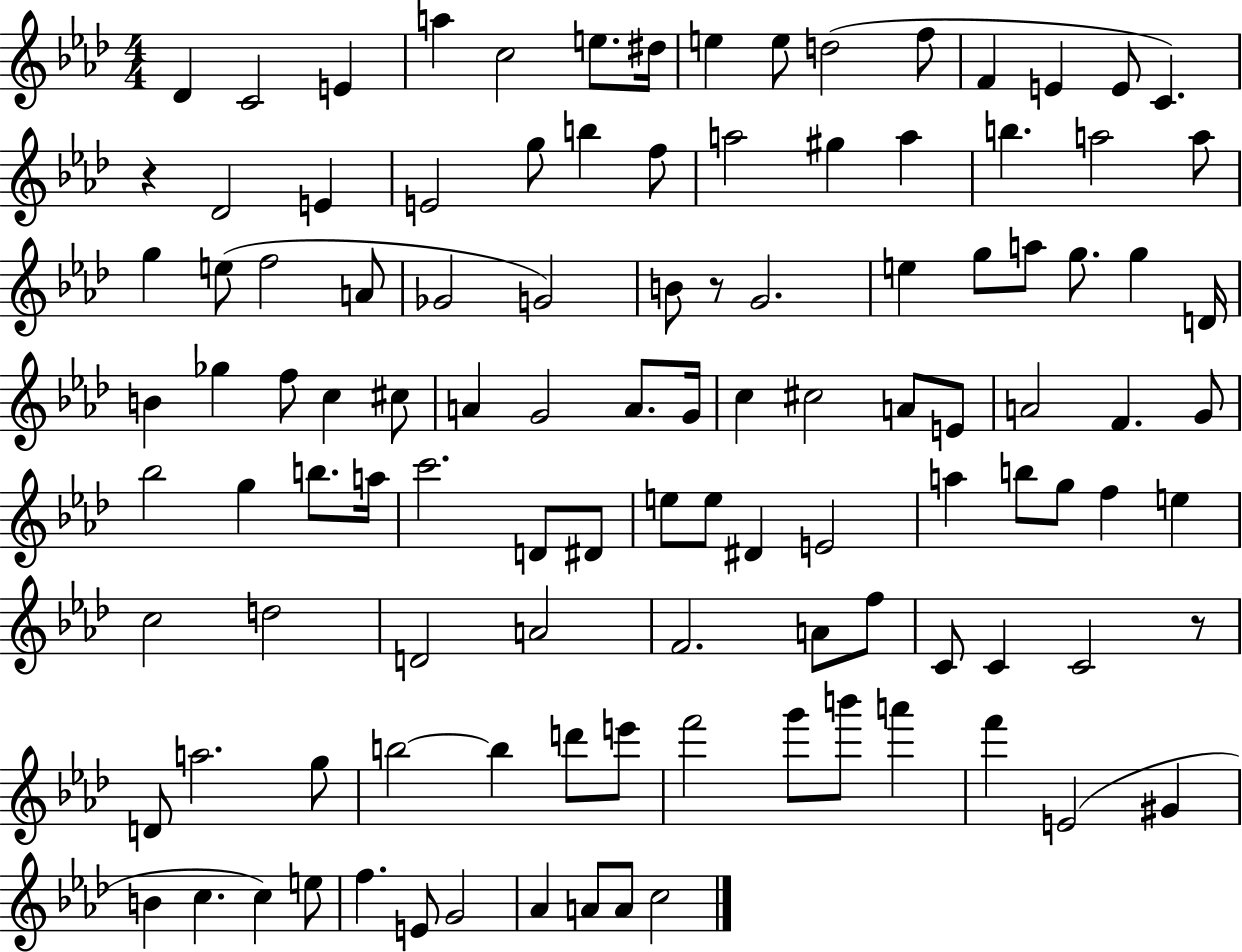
{
  \clef treble
  \numericTimeSignature
  \time 4/4
  \key aes \major
  des'4 c'2 e'4 | a''4 c''2 e''8. dis''16 | e''4 e''8 d''2( f''8 | f'4 e'4 e'8 c'4.) | \break r4 des'2 e'4 | e'2 g''8 b''4 f''8 | a''2 gis''4 a''4 | b''4. a''2 a''8 | \break g''4 e''8( f''2 a'8 | ges'2 g'2) | b'8 r8 g'2. | e''4 g''8 a''8 g''8. g''4 d'16 | \break b'4 ges''4 f''8 c''4 cis''8 | a'4 g'2 a'8. g'16 | c''4 cis''2 a'8 e'8 | a'2 f'4. g'8 | \break bes''2 g''4 b''8. a''16 | c'''2. d'8 dis'8 | e''8 e''8 dis'4 e'2 | a''4 b''8 g''8 f''4 e''4 | \break c''2 d''2 | d'2 a'2 | f'2. a'8 f''8 | c'8 c'4 c'2 r8 | \break d'8 a''2. g''8 | b''2~ b''4 d'''8 e'''8 | f'''2 g'''8 b'''8 a'''4 | f'''4 e'2( gis'4 | \break b'4 c''4. c''4) e''8 | f''4. e'8 g'2 | aes'4 a'8 a'8 c''2 | \bar "|."
}